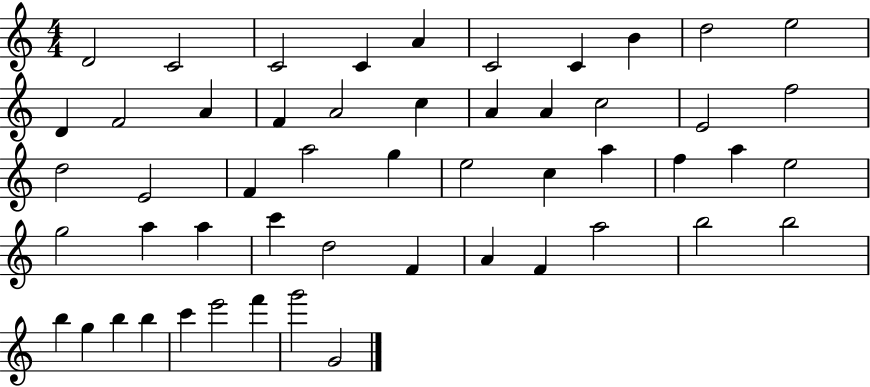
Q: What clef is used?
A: treble